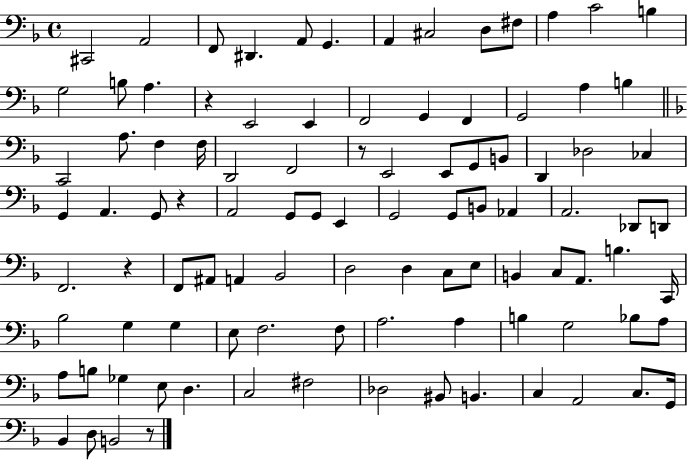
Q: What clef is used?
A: bass